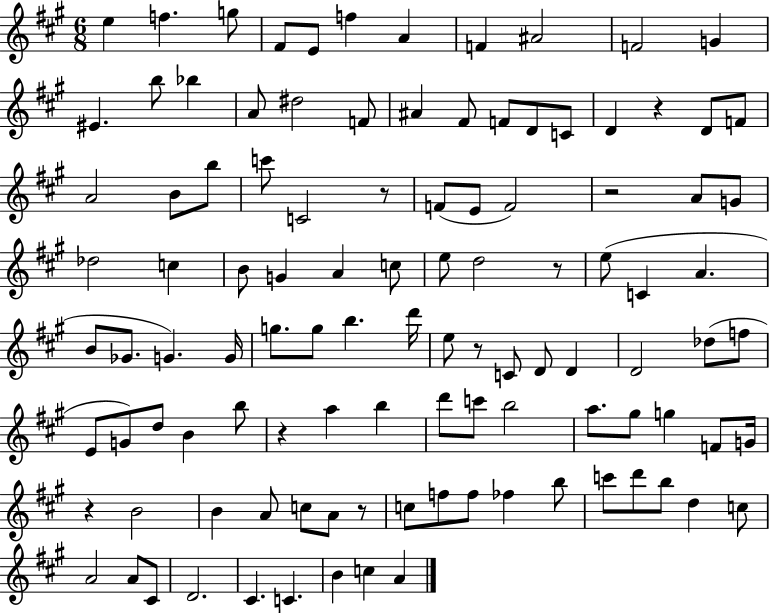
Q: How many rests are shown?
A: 8